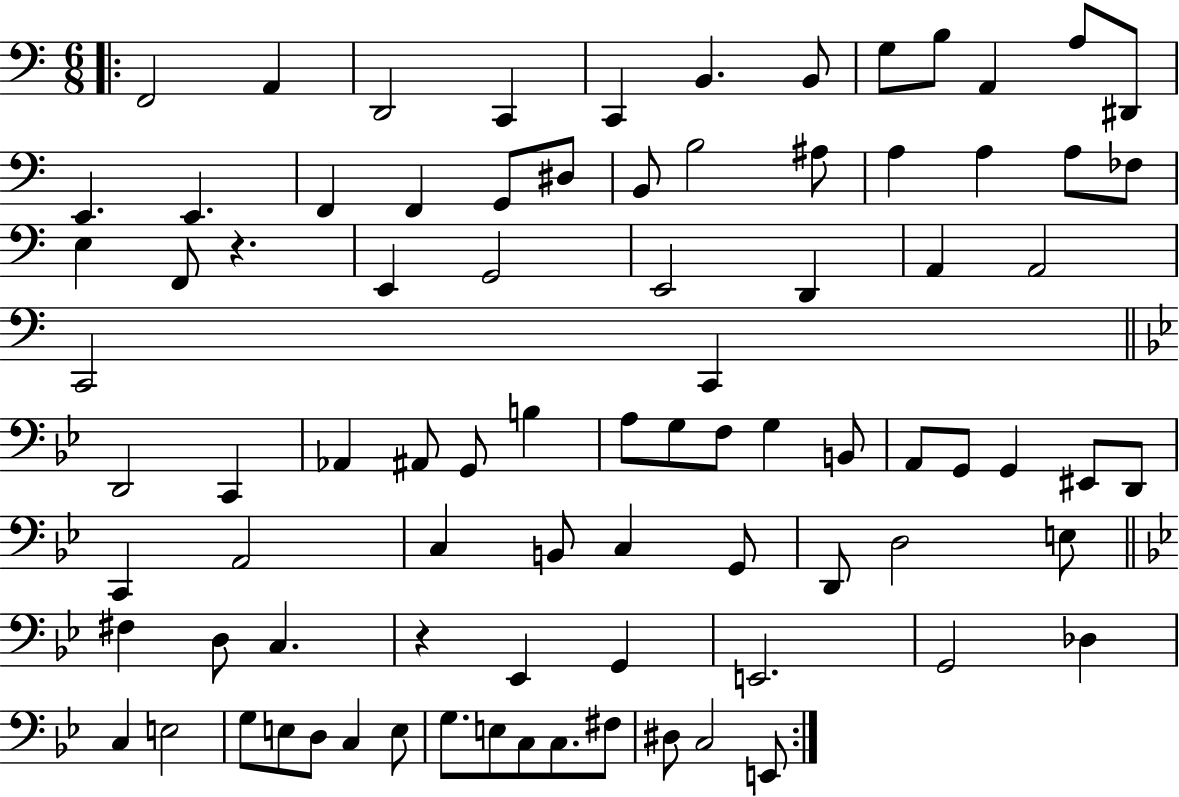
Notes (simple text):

F2/h A2/q D2/h C2/q C2/q B2/q. B2/e G3/e B3/e A2/q A3/e D#2/e E2/q. E2/q. F2/q F2/q G2/e D#3/e B2/e B3/h A#3/e A3/q A3/q A3/e Fb3/e E3/q F2/e R/q. E2/q G2/h E2/h D2/q A2/q A2/h C2/h C2/q D2/h C2/q Ab2/q A#2/e G2/e B3/q A3/e G3/e F3/e G3/q B2/e A2/e G2/e G2/q E#2/e D2/e C2/q A2/h C3/q B2/e C3/q G2/e D2/e D3/h E3/e F#3/q D3/e C3/q. R/q Eb2/q G2/q E2/h. G2/h Db3/q C3/q E3/h G3/e E3/e D3/e C3/q E3/e G3/e. E3/e C3/e C3/e. F#3/e D#3/e C3/h E2/e